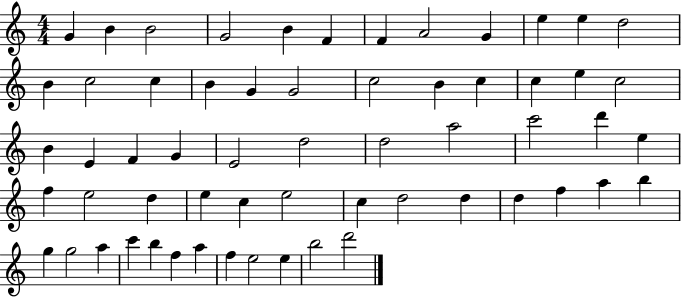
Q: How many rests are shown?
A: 0